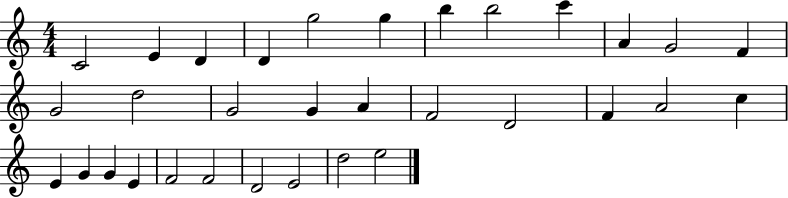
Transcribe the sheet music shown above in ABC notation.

X:1
T:
M:4/4
L:1/8
K:C
C4 E2 D2 | D2 g4 g2 | b2 b4 c'2 | A2 G4 F2 |
G4 d4 | G4 G2 A2 | F4 D4 | F2 A4 c2 |
E2 G2 G2 E2 | F4 F4 | D4 E4 | d4 e4 |]